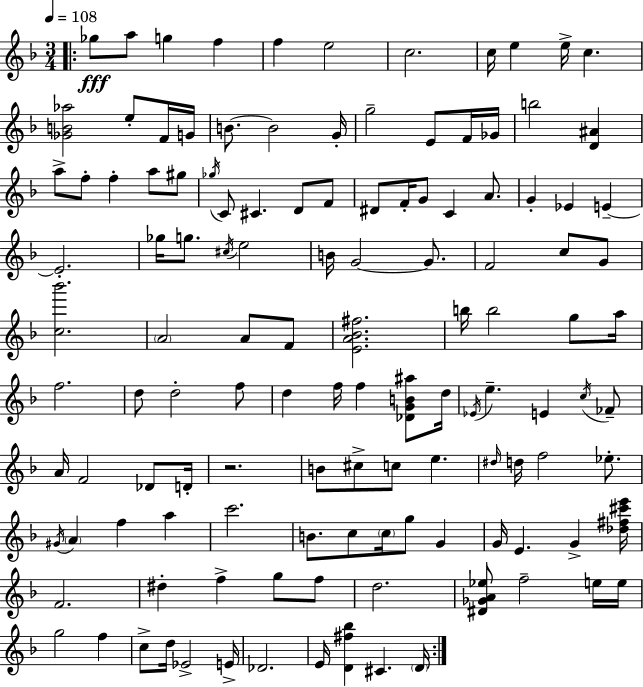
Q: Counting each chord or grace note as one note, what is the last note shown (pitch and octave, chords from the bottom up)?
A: D4